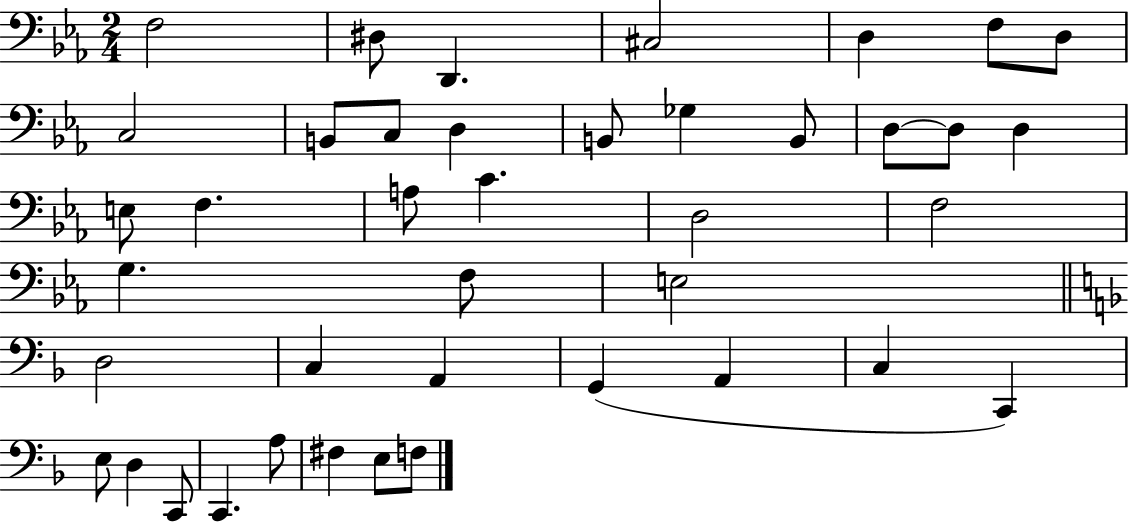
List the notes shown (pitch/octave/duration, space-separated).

F3/h D#3/e D2/q. C#3/h D3/q F3/e D3/e C3/h B2/e C3/e D3/q B2/e Gb3/q B2/e D3/e D3/e D3/q E3/e F3/q. A3/e C4/q. D3/h F3/h G3/q. F3/e E3/h D3/h C3/q A2/q G2/q A2/q C3/q C2/q E3/e D3/q C2/e C2/q. A3/e F#3/q E3/e F3/e